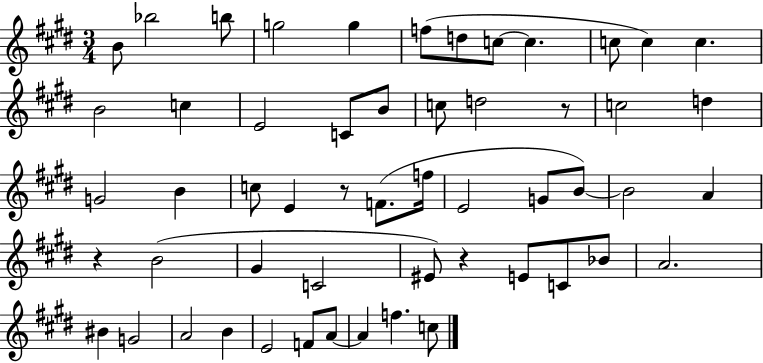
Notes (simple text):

B4/e Bb5/h B5/e G5/h G5/q F5/e D5/e C5/e C5/q. C5/e C5/q C5/q. B4/h C5/q E4/h C4/e B4/e C5/e D5/h R/e C5/h D5/q G4/h B4/q C5/e E4/q R/e F4/e. F5/s E4/h G4/e B4/e B4/h A4/q R/q B4/h G#4/q C4/h E#4/e R/q E4/e C4/e Bb4/e A4/h. B#4/q G4/h A4/h B4/q E4/h F4/e A4/e A4/q F5/q. C5/e